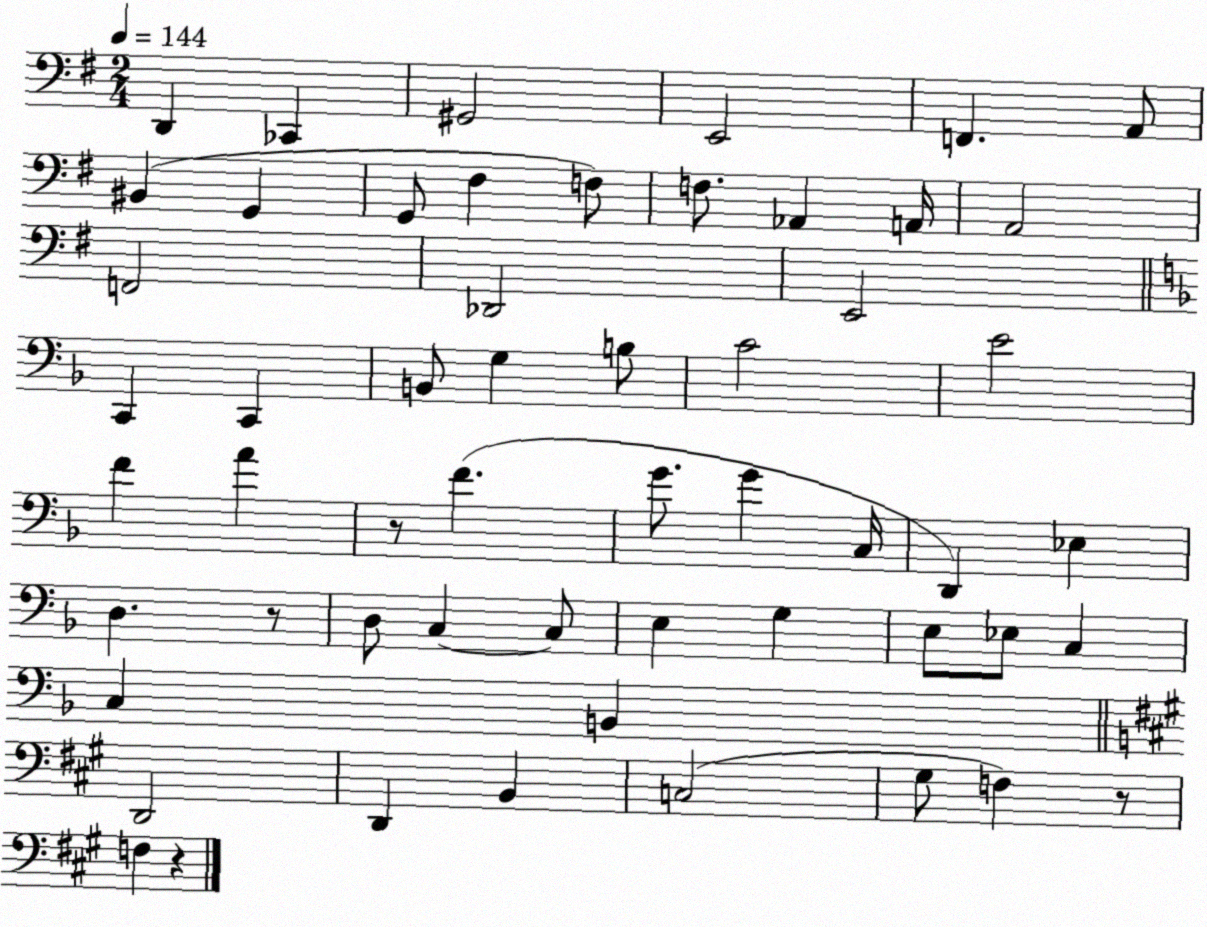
X:1
T:
M:2/4
L:1/8
Q:1/4=144
K:G clef=bass
D,,2 _C,,2 | ^G,,4 | E,,4 | =F,,3 A,, |
(^B,,2 G,,2 | G,, F,2 =F,) | =F,3/2 _A,,2 =A,,/2 | A,,4 |
=F,,4 | _D,,4 | E,,4 ||
K:Dm clef=bass
C,,2 C,,2 | =B,, G,2 =B, | C4 | E4 |
F2 A2 | z (F3 | G3/2 G2 C,/2 | D,,2) _E,2 |
D,3 z | D, C,2- C, | E,2 G,2 | E, _E, C,2 |
C,2 =B,,2 ||
K:A clef=bass
D,,4 | D,,2 B,,2 | (=C,4 | G, =F,2) z |
=F,2 z2 |]